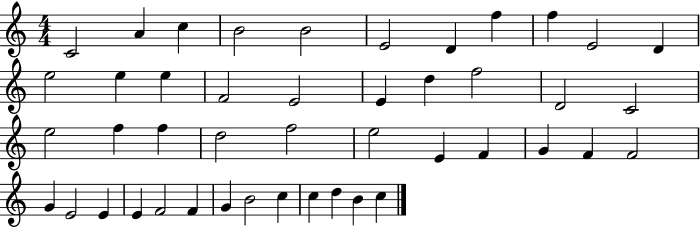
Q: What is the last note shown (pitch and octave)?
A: C5